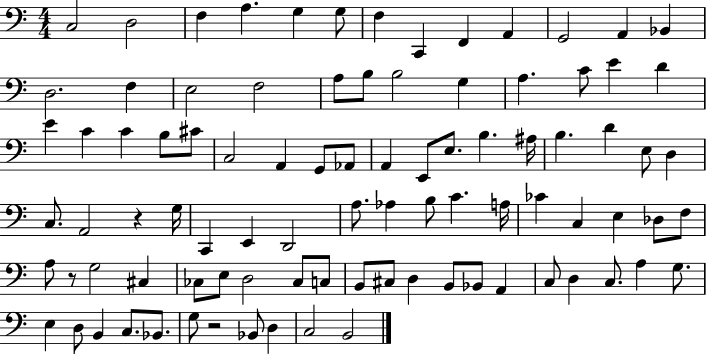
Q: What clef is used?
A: bass